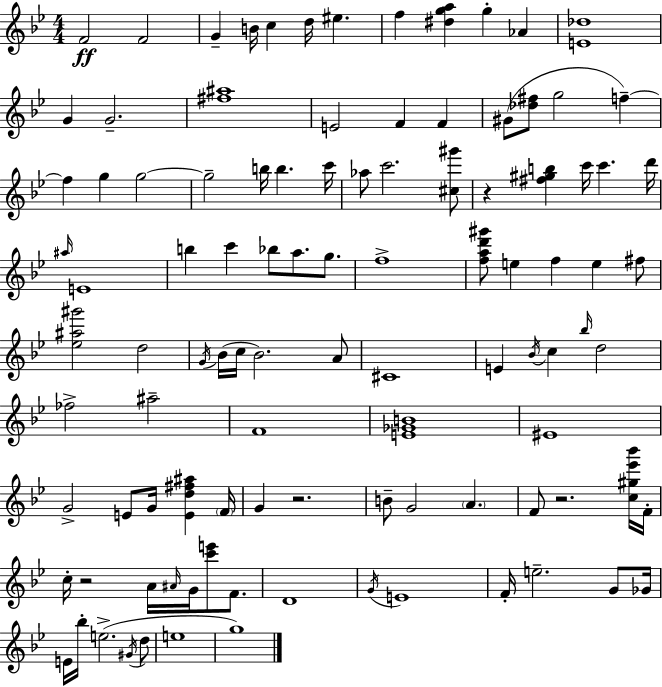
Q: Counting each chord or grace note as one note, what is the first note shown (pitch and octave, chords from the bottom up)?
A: F4